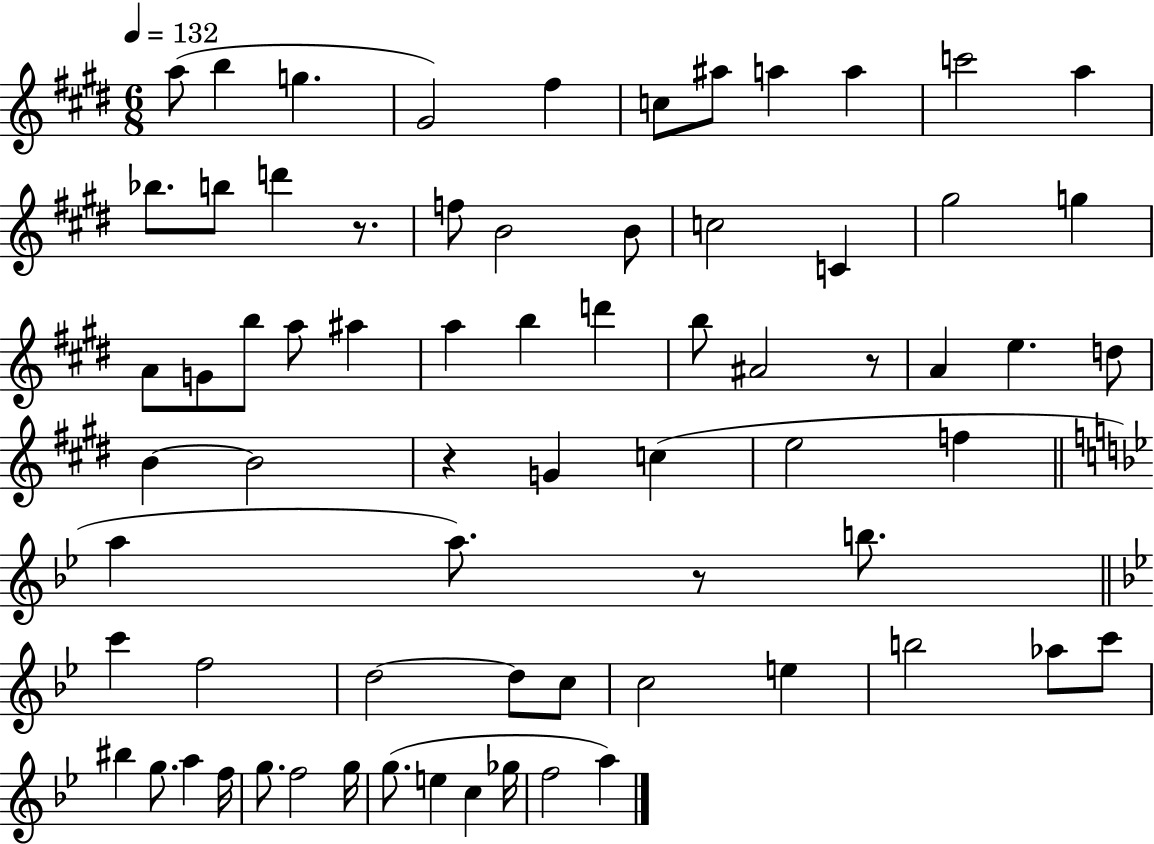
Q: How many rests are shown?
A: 4